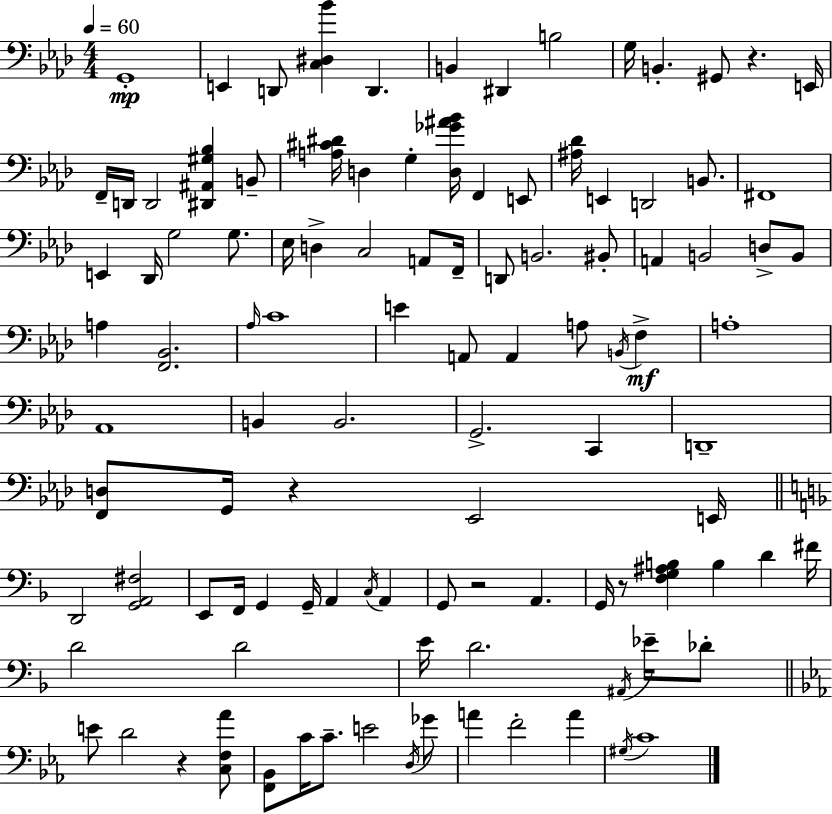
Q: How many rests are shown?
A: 5